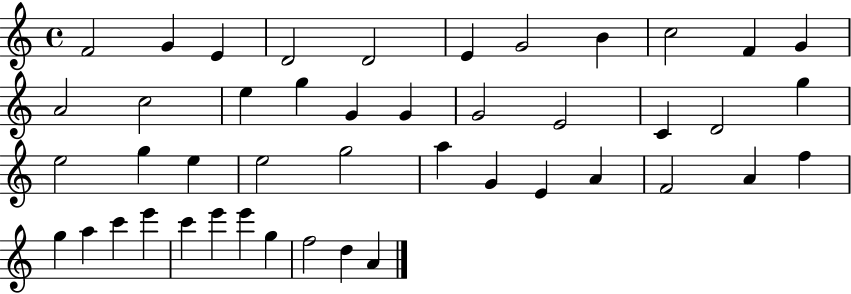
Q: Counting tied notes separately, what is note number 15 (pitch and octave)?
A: G5